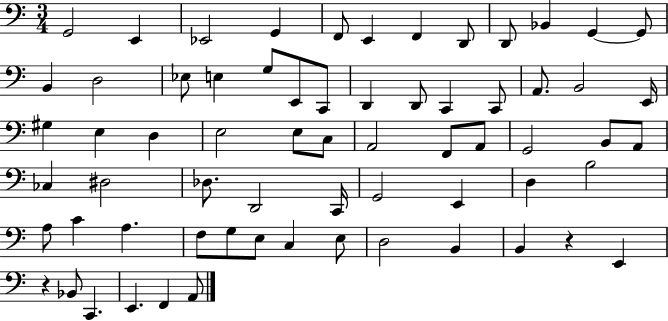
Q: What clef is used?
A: bass